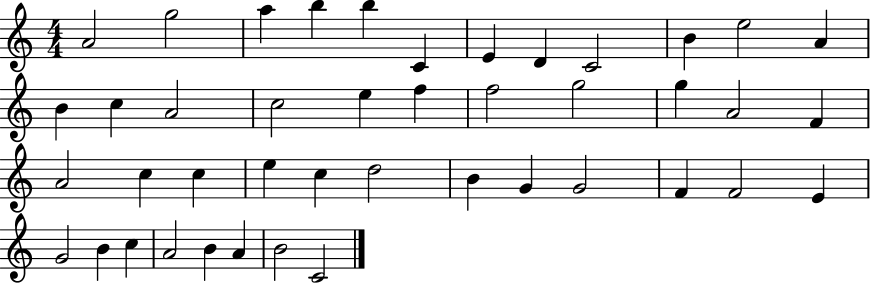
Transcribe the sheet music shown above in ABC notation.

X:1
T:
M:4/4
L:1/8
K:C
A4 g4 | a2 b2 b2 C2 | E2 D2 C4 | B2 e4 A2 |
B2 c2 A4 | c4 e2 f2 | f4 g4 | g2 A4 F2 |
A4 c2 c2 | e2 c2 d4 | B2 G2 G4 | F2 F4 E2 |
G4 B2 c2 | A4 B2 A2 | B4 C4 |]